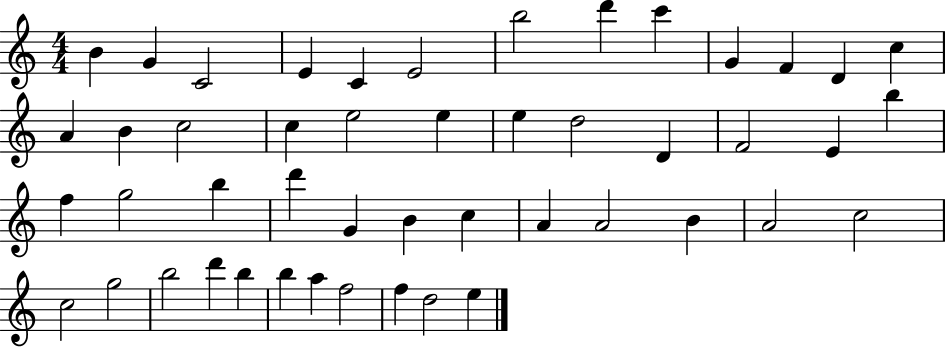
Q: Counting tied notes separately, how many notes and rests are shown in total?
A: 48